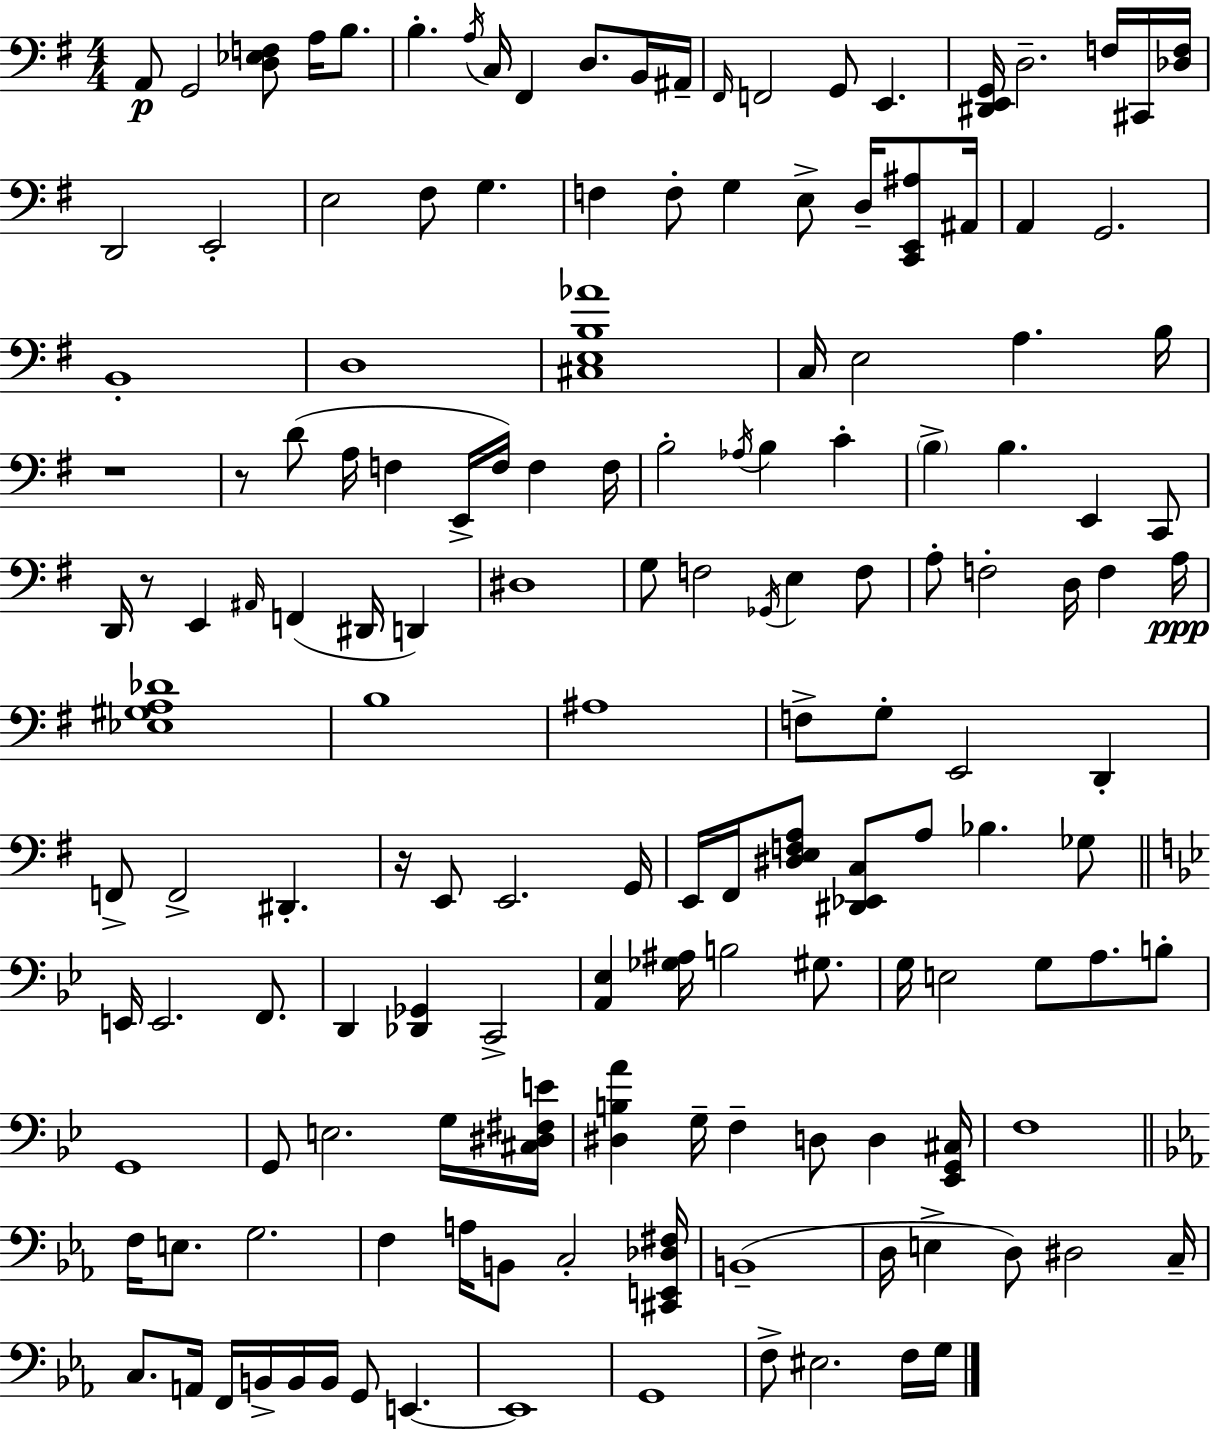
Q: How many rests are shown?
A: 4